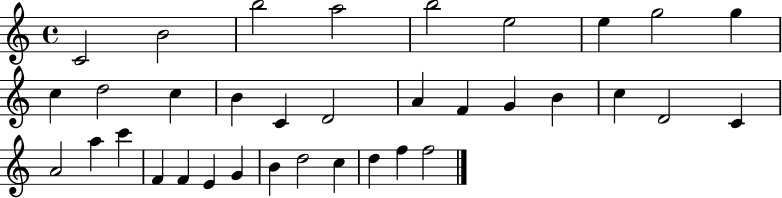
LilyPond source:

{
  \clef treble
  \time 4/4
  \defaultTimeSignature
  \key c \major
  c'2 b'2 | b''2 a''2 | b''2 e''2 | e''4 g''2 g''4 | \break c''4 d''2 c''4 | b'4 c'4 d'2 | a'4 f'4 g'4 b'4 | c''4 d'2 c'4 | \break a'2 a''4 c'''4 | f'4 f'4 e'4 g'4 | b'4 d''2 c''4 | d''4 f''4 f''2 | \break \bar "|."
}